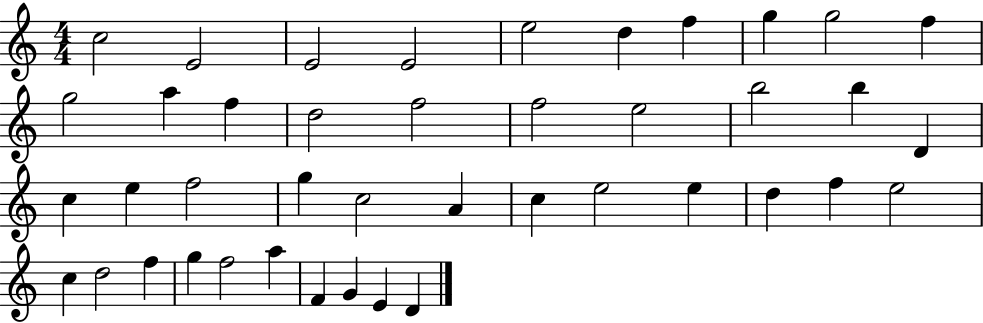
X:1
T:
M:4/4
L:1/8
K:C
c4 E4 | E4 E4 | e4 d2 f2 | g2 g4 f2 |
g4 a2 f2 | d4 f4 | f4 e4 | b4 b2 D2 |
c2 e2 f4 | g2 c4 A2 | c2 e4 e2 | d2 f2 e4 |
c2 d4 f2 | g2 f4 a2 | F2 G2 E2 D2 |]